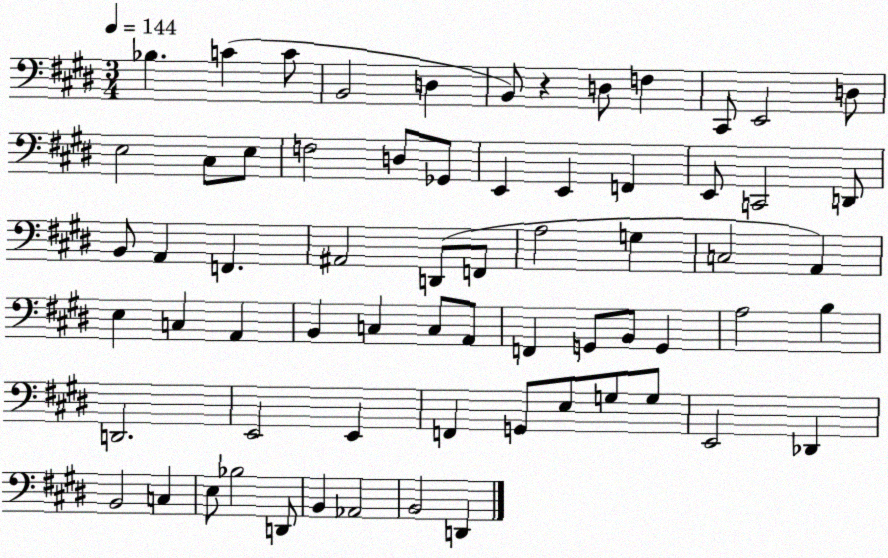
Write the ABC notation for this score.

X:1
T:
M:3/4
L:1/8
Q:1/4=144
K:E clef=bass
_B,3 (=C2 =C | B,,4 =D,2 | B,,) z2 =D, =F,2 | C,, E,,4 =D, |
E,4 C, E, | =F,4 =D, _G,, | E,,2 E,,2 =F,,2 | E,, =C,,4 =D,, |
B,, A,,2 =F,,3 | ^A,,4 (=D,, =F,, | A,4 =G,2 | =C,4 A,,2) |
E,2 =C,2 A,,2 | B,,2 =C,2 =C, A,, | =F,,2 =G,, B,, =G,,2 | A,4 B,2 |
=D,,6 | E,,4 E,,2 | =F,,2 =G,, E, =G, =G, | E,,4 _D,,2 |
B,,4 =C,2 | E, _B,4 =D,, | B,,2 _A,,4 | B,,4 =D,,2 |]